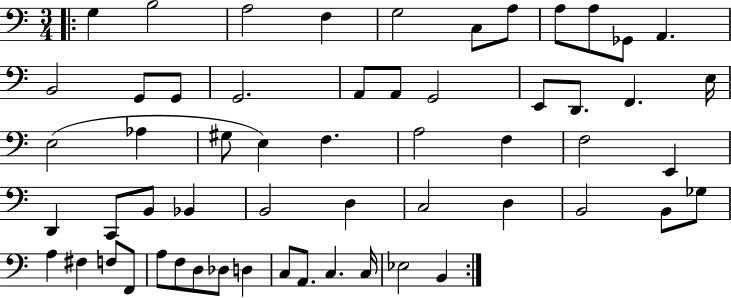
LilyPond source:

{
  \clef bass
  \numericTimeSignature
  \time 3/4
  \key c \major
  \repeat volta 2 { \bar ".|:" g4 b2 | a2 f4 | g2 c8 a8 | a8 a8 ges,8 a,4. | \break b,2 g,8 g,8 | g,2. | a,8 a,8 g,2 | e,8 d,8. f,4. e16 | \break e2( aes4 | gis8 e4) f4. | a2 f4 | f2 e,4 | \break d,4 c,8 b,8 bes,4 | b,2 d4 | c2 d4 | b,2 b,8 ges8 | \break a4 fis4 f8 f,8 | a8 f8 d8 des8 d4 | c8 a,8. c4. c16 | ees2 b,4 | \break }
}